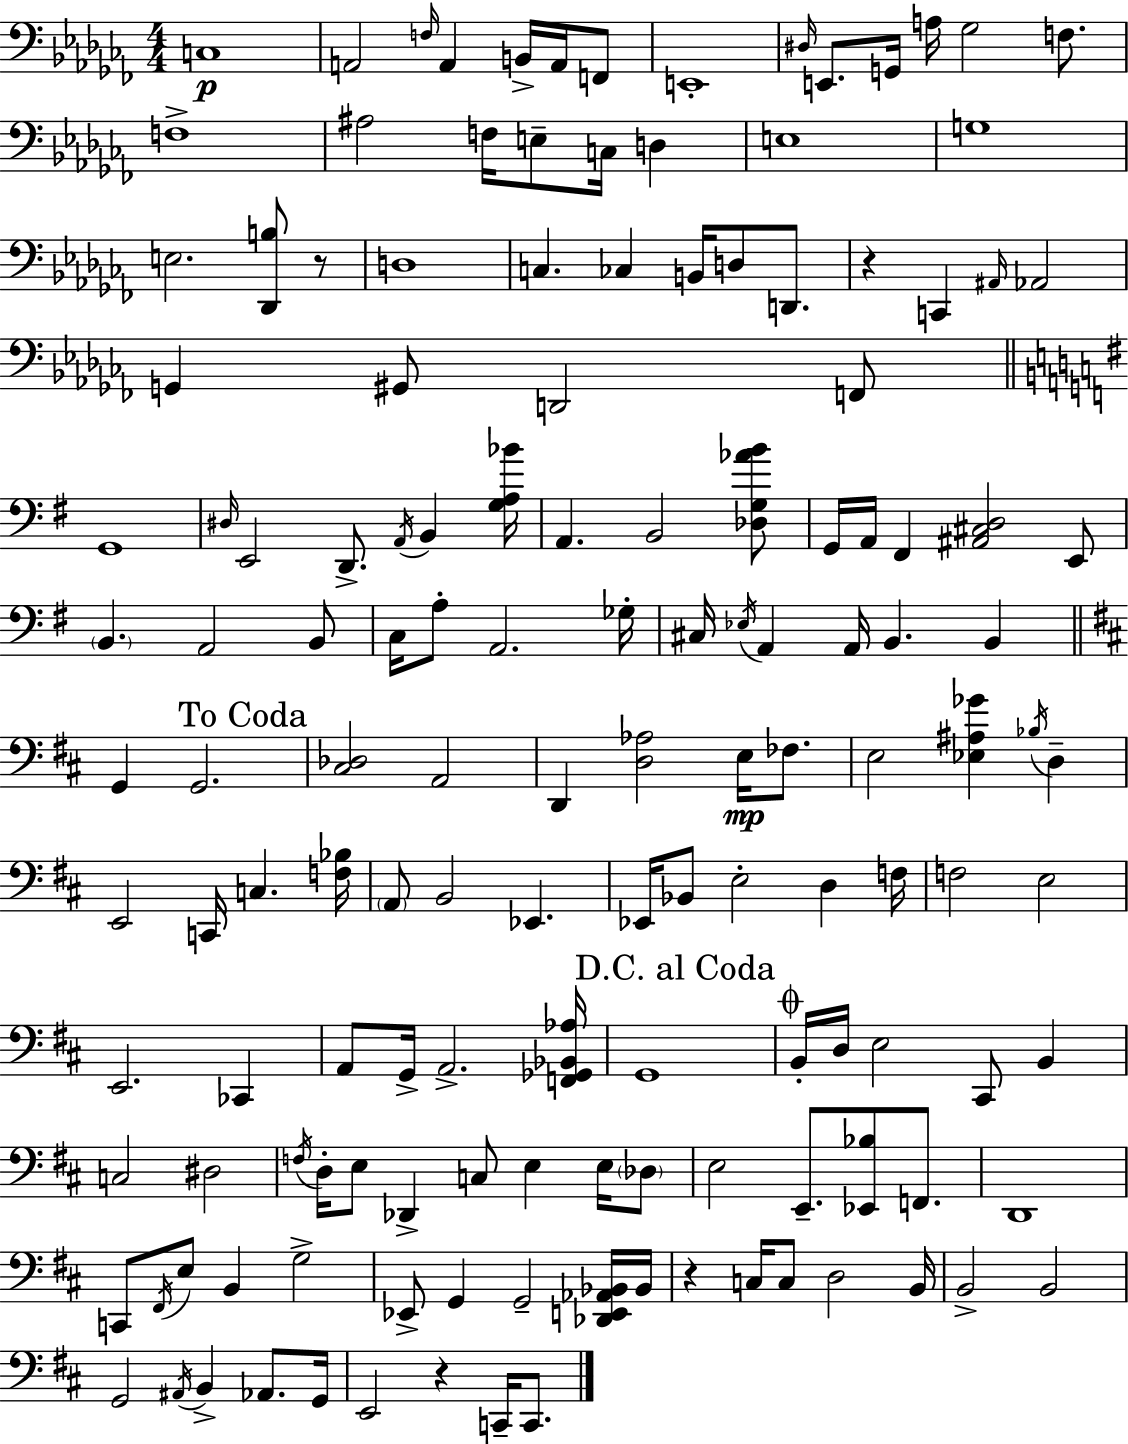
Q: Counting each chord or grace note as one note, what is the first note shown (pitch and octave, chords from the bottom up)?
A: C3